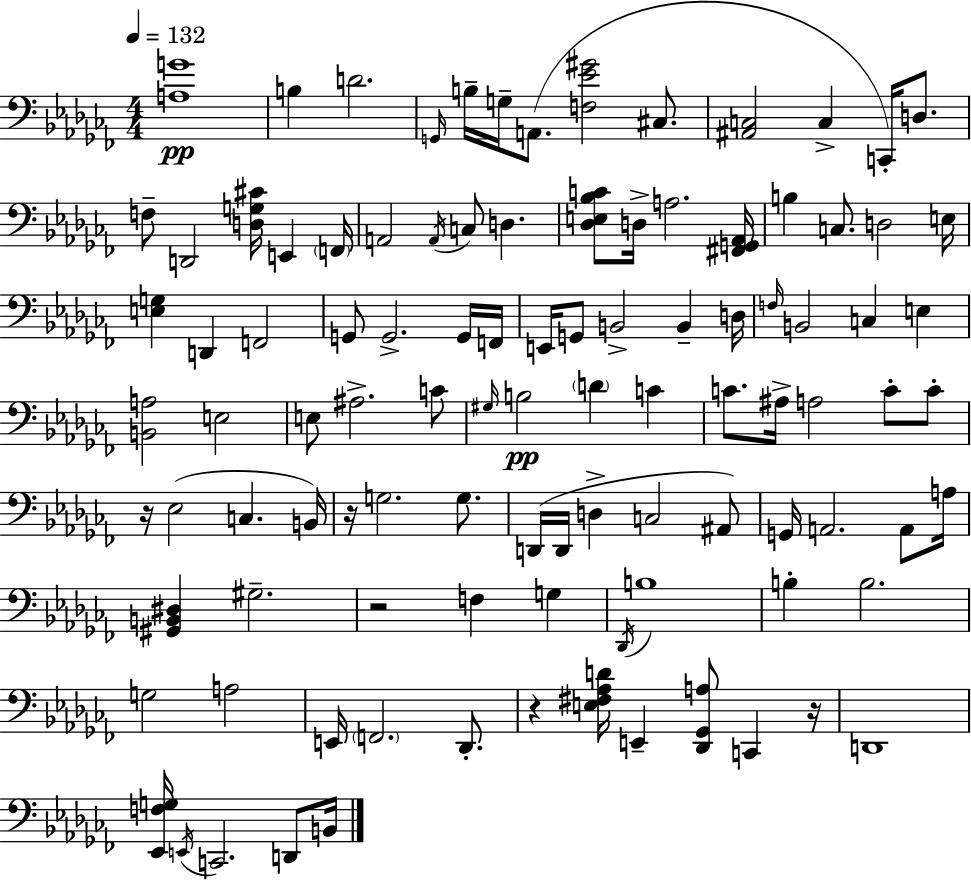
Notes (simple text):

[A3,G4]/w B3/q D4/h. {G2/s} B3/s G3/s A2/e. [F3,Eb4,G#4]/h C#3/e. [A#2,C3]/h C3/q C2/s D3/e. F3/e D2/h [D3,G3,C#4]/s E2/q F2/s A2/h {A2/s} C3/e D3/q. [Db3,E3,Bb3,C4]/e D3/s A3/h. [F#2,G2,Ab2]/s B3/q C3/e. D3/h E3/s [E3,G3]/q D2/q F2/h G2/e G2/h. G2/s F2/s E2/s G2/e B2/h B2/q D3/s {F3/s} B2/h C3/q E3/q [B2,A3]/h E3/h E3/e A#3/h. C4/e {G#3/s} B3/h D4/q C4/q C4/e. A#3/s A3/h C4/e C4/e R/s Eb3/h C3/q. B2/s R/s G3/h. G3/e. D2/s D2/s D3/q C3/h A#2/e G2/s A2/h. A2/e A3/s [G#2,B2,D#3]/q G#3/h. R/h F3/q G3/q {Db2/s} B3/w B3/q B3/h. G3/h A3/h E2/s F2/h. Db2/e. R/q [E3,F#3,Ab3,D4]/s E2/q [Db2,Gb2,A3]/e C2/q R/s D2/w [Eb2,F3,G3]/s {E2/s} C2/h. D2/e B2/s